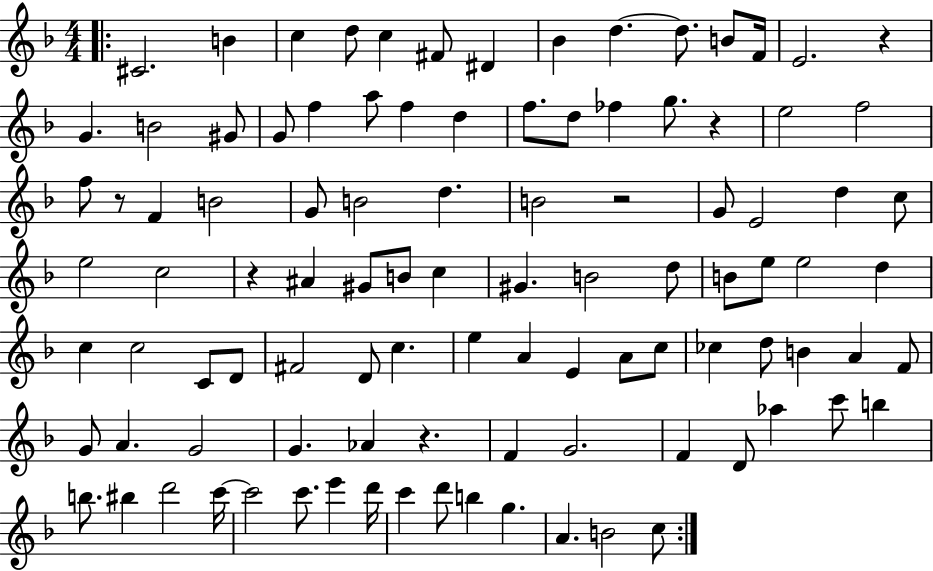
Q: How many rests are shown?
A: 6